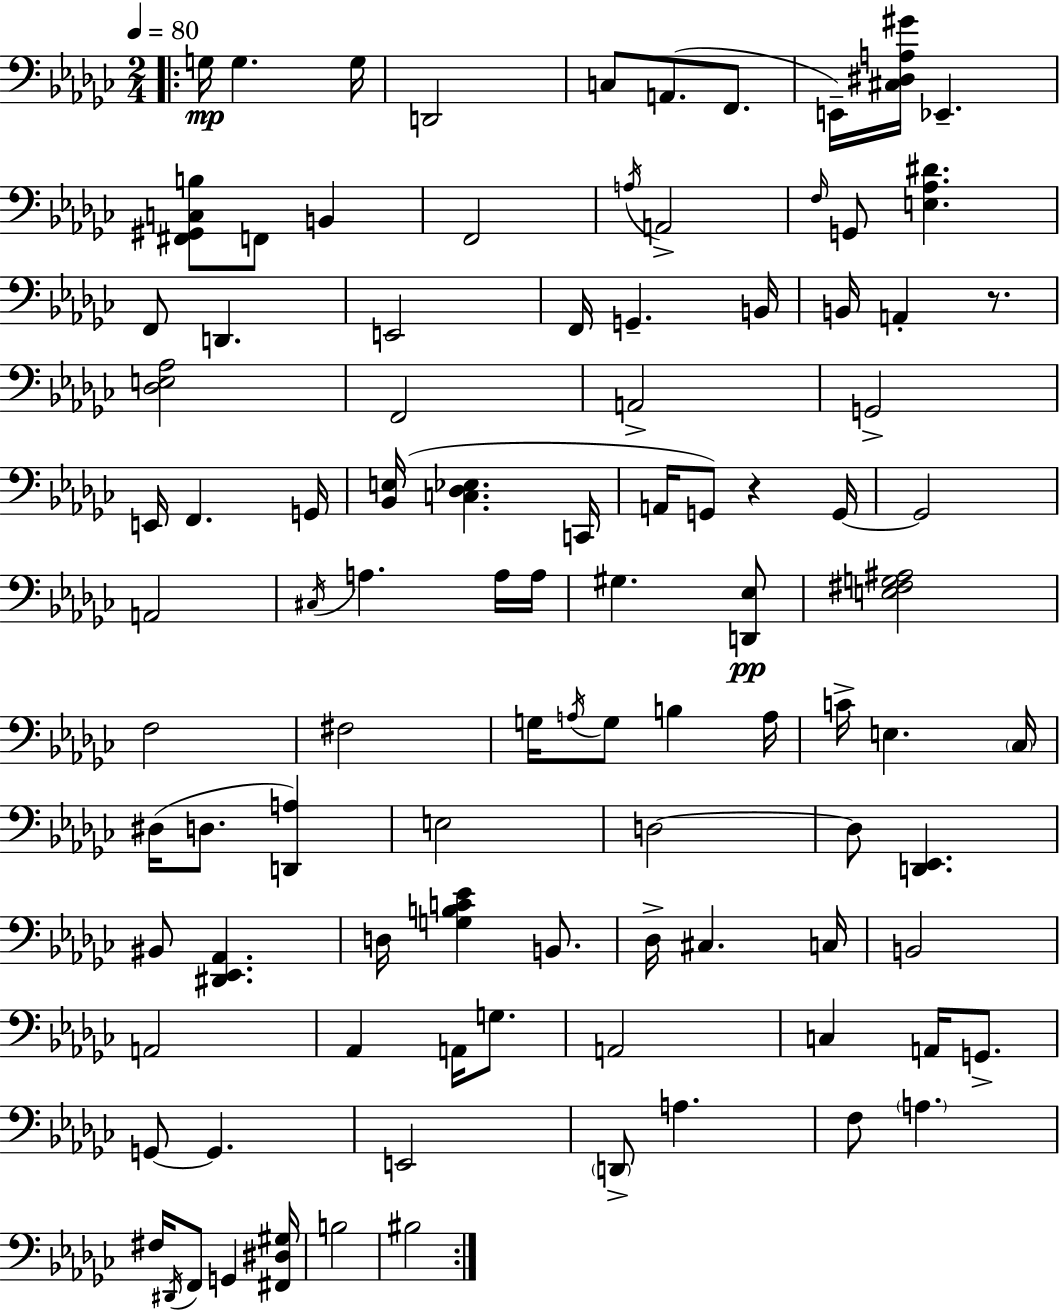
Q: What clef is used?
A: bass